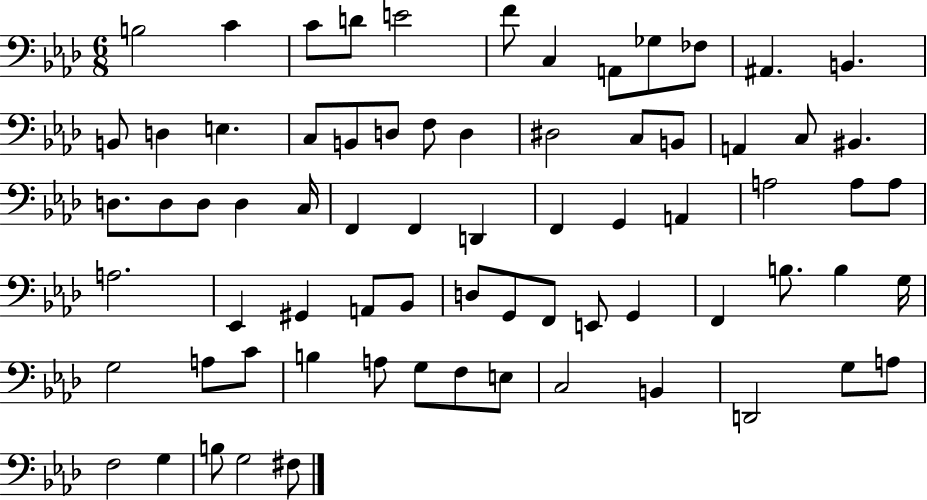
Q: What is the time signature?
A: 6/8